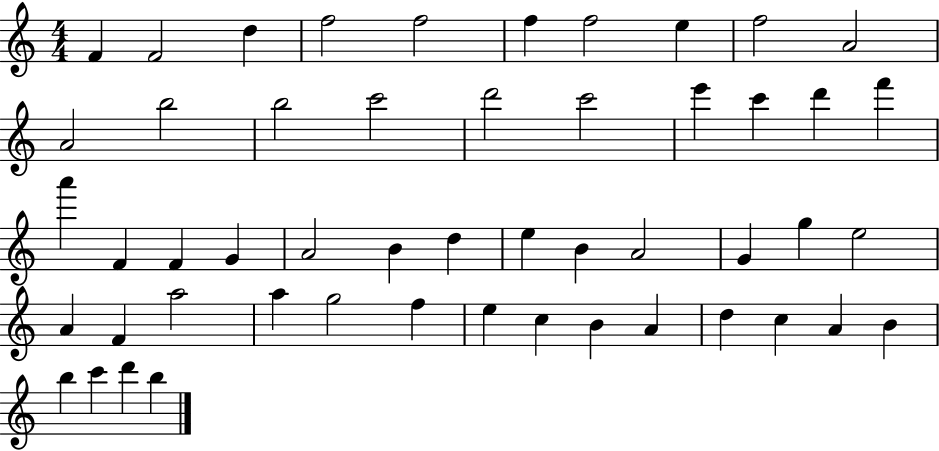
F4/q F4/h D5/q F5/h F5/h F5/q F5/h E5/q F5/h A4/h A4/h B5/h B5/h C6/h D6/h C6/h E6/q C6/q D6/q F6/q A6/q F4/q F4/q G4/q A4/h B4/q D5/q E5/q B4/q A4/h G4/q G5/q E5/h A4/q F4/q A5/h A5/q G5/h F5/q E5/q C5/q B4/q A4/q D5/q C5/q A4/q B4/q B5/q C6/q D6/q B5/q